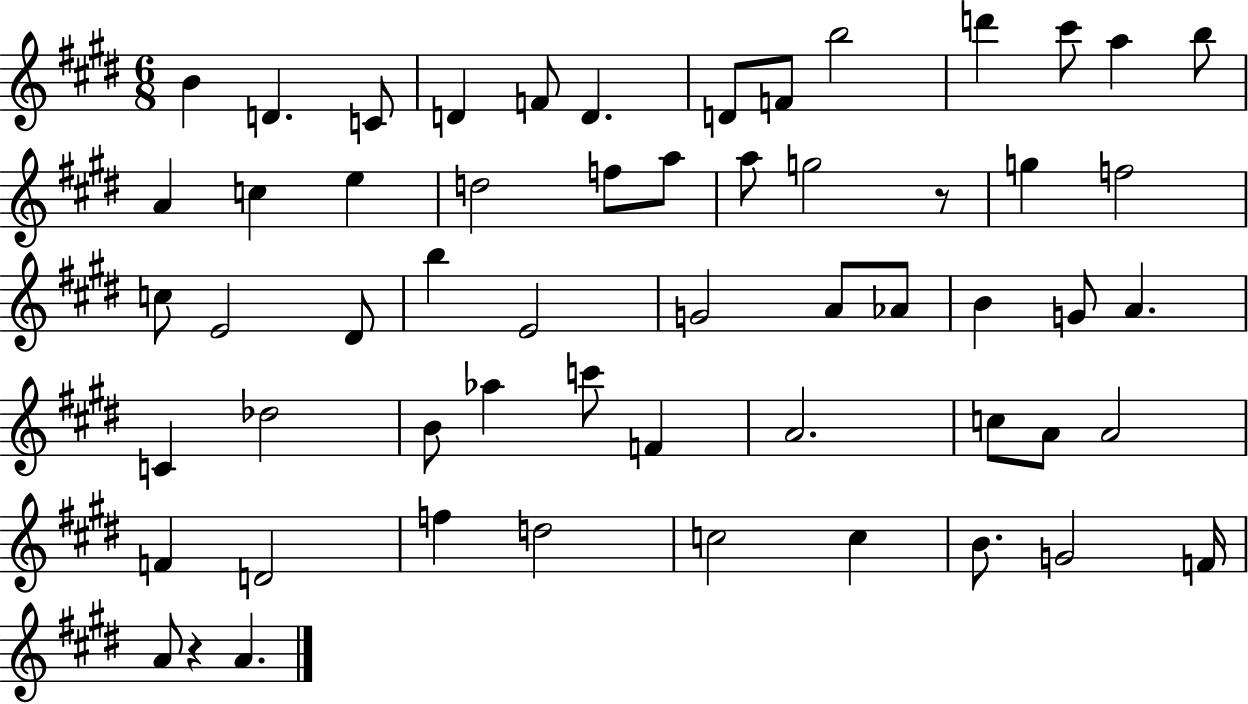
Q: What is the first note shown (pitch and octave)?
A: B4